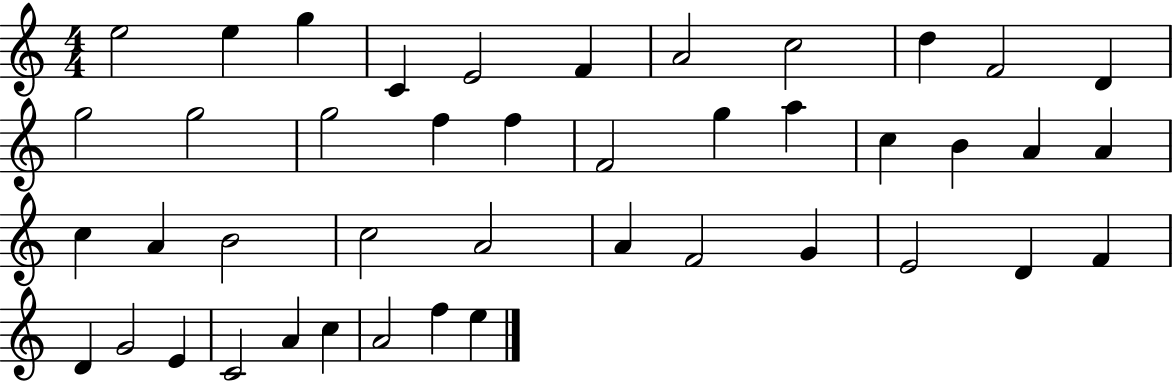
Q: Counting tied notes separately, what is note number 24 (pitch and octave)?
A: C5